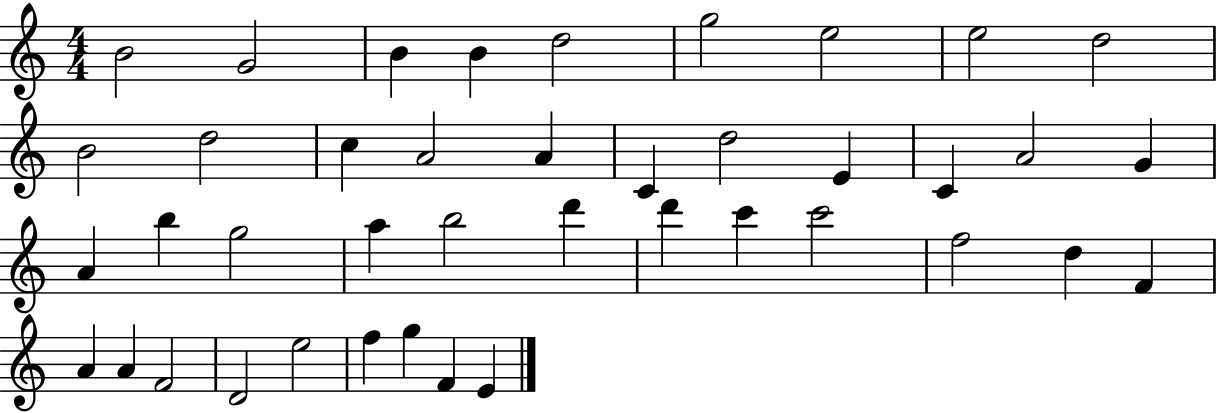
X:1
T:
M:4/4
L:1/8
K:C
B4 G4 | B2 B2 d4 | g4 e4 | e4 d4 |
B4 d4 | c2 A4 A2 | C2 d4 E2 | C2 A4 G2 |
A2 b2 g4 | a2 b4 d'2 | d'2 c'2 c'4 | f4 d2 F2 |
A2 A2 F4 | D4 e4 | f2 g2 F2 E2 |]